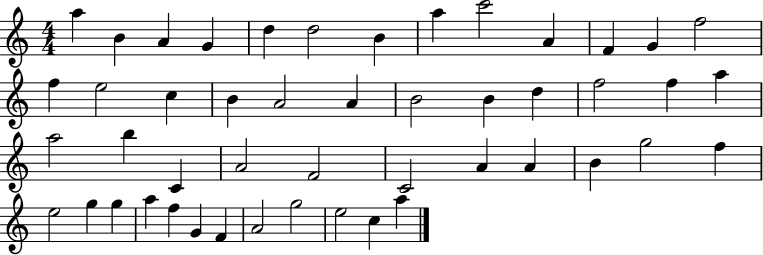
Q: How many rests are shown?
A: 0